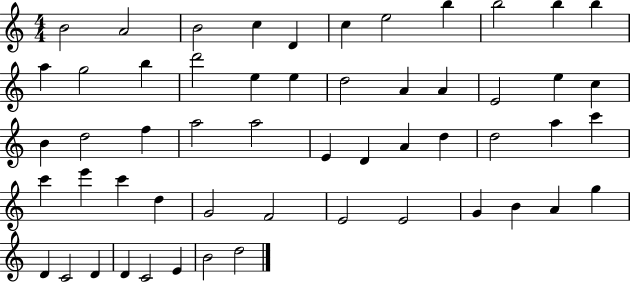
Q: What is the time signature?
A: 4/4